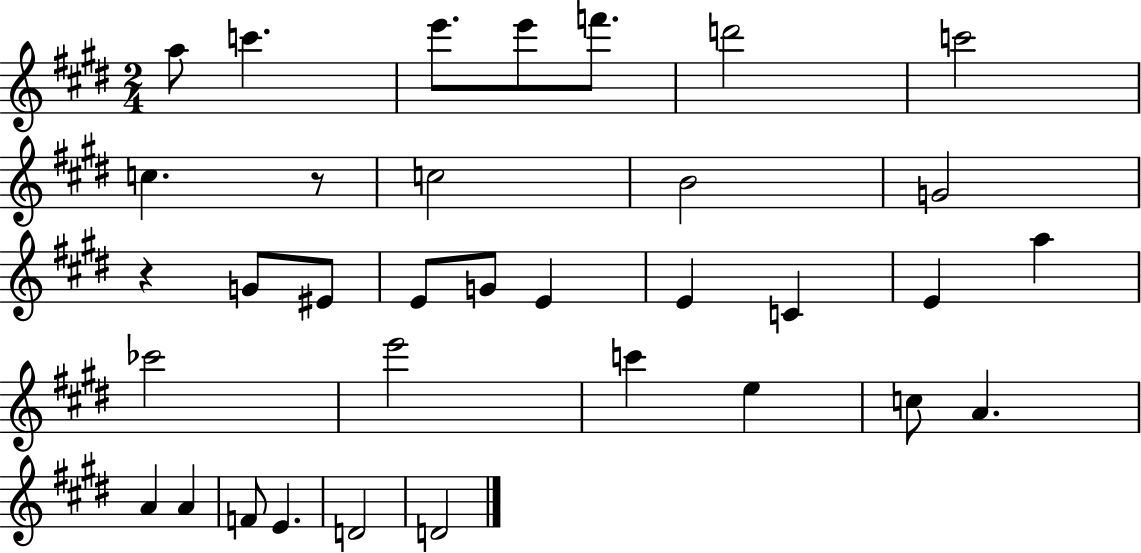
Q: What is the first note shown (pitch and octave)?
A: A5